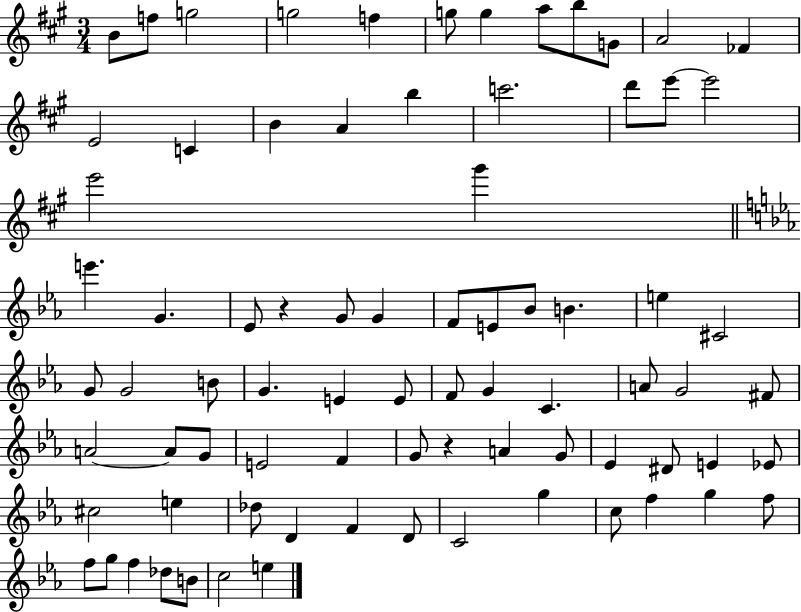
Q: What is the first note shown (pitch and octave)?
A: B4